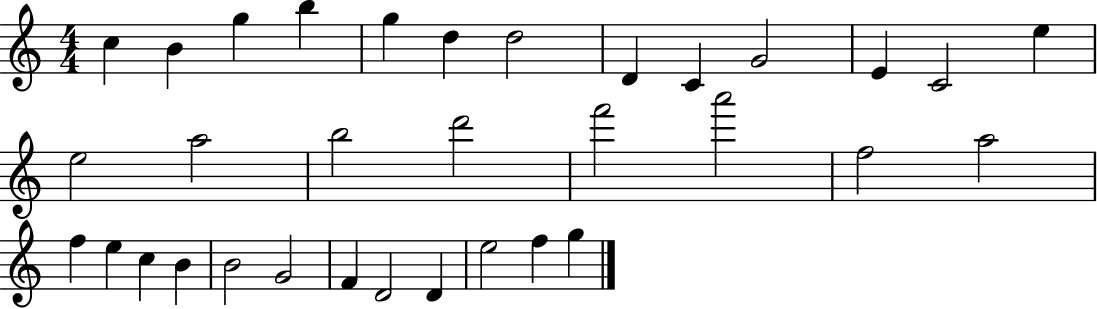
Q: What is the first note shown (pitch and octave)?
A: C5